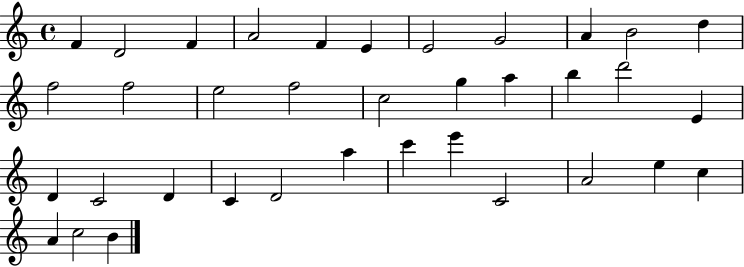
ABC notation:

X:1
T:
M:C
L:1/8
K:C
F2 D4 F2 | A4 F2 E2 | E4 G4 | A2 B4 d2 |
f4 f4 | e4 f4 | c4 g2 a2 | b2 d'4 E2 |
D2 C4 D2 | C2 D4 a2 | c'2 e'2 C4 | A4 e2 c2 |
A2 c4 B2 |]